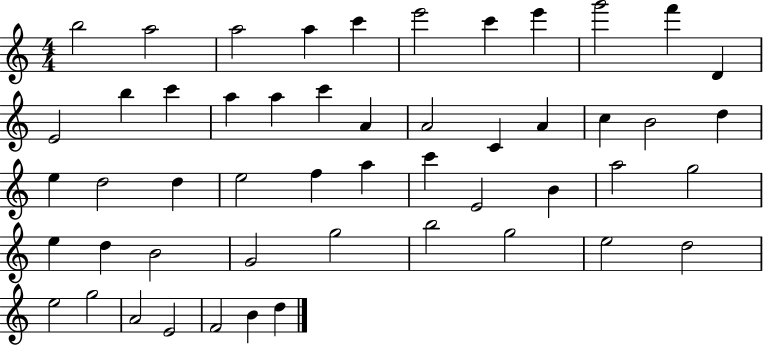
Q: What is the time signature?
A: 4/4